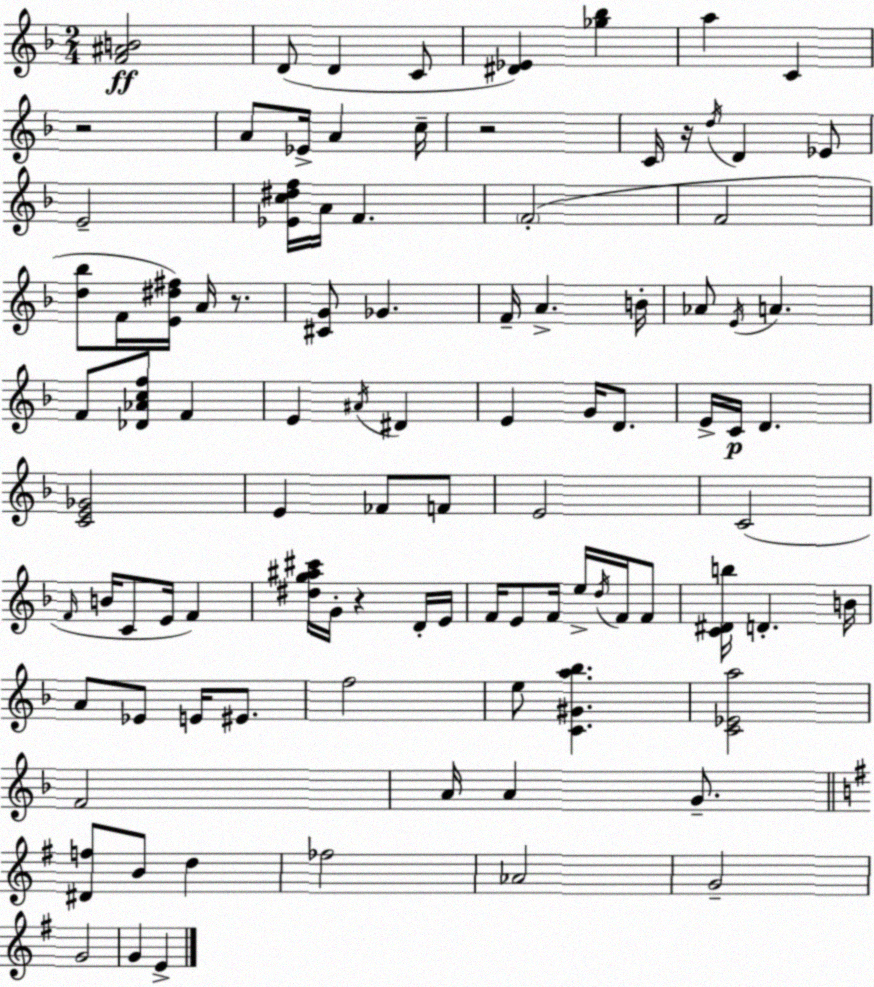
X:1
T:
M:2/4
L:1/8
K:Dm
!ff![F^A=B]4 | (D D2 C | [^D_E]2) [_gb]2 | a2 C2 |
z4 | A !accent!_E/2 A2 !tenuto!c/2 | z4 | C/2 z/2 {/d/2} D2 _E |
!tenuto!E4 | [_Ec^df]/2 A/2 F3 | (.F4 | F4 |
[db] F/2 [E^d^f]/2) A/2 z3/2 | [^CG] _G3 | !tenuto!F/2 !accent!A3 .=B/2 | _A {/E/2} =A3 |
F [_D_Acf] F2 | E2 {/^A/2} ^D2 | E2 G/2 D3/2 | !accent!E/2 !p!C/2 D3 |
[CE_G]4 | E2 _F =F | E4 | (C4 |
{F/2} =B/2 C E/2 F2) | [^dg^a^c']/2 .G/2 z2 .=D/2 E/2 | F/2 E F/2 !accent!e/2 {/d/2} F/2 F | [C^D=b]/2 .=D3 =B/2 |
A _E =E/2 ^E3/2 | f4 | e [C^Gab]3 | [C_Ea]4 |
F4 | A/2 A2 !tenuto!G3/2 ||
K:G
[^D=f] B =d2 | _f4 | _A4 | !tenuto!G4 |
G4 | G2 !accent!E2 |]